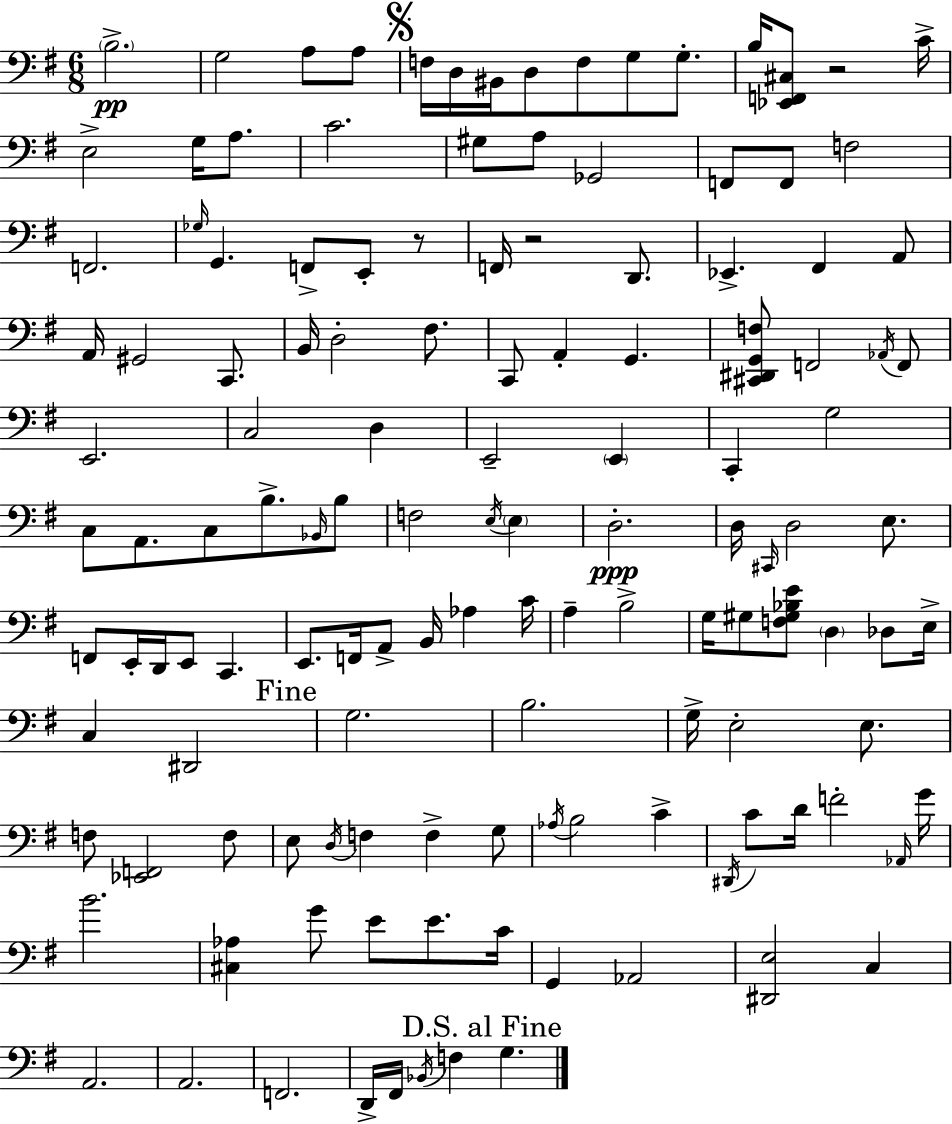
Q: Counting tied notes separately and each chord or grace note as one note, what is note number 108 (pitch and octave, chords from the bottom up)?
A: D4